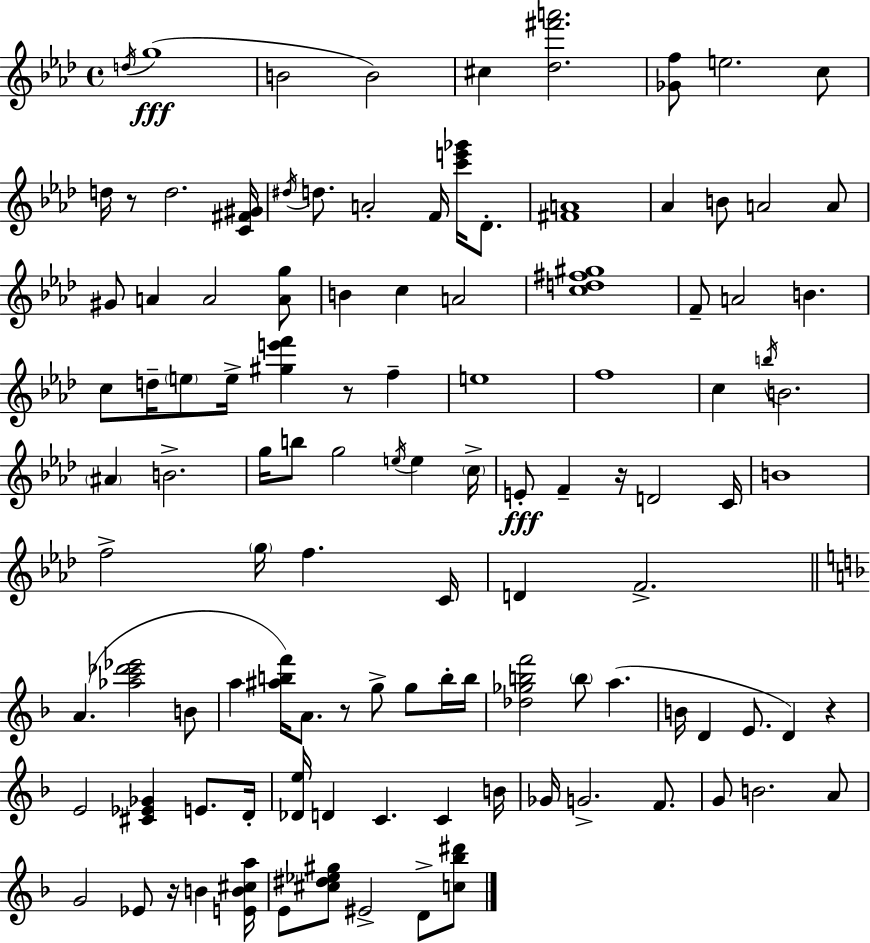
{
  \clef treble
  \time 4/4
  \defaultTimeSignature
  \key f \minor
  \acciaccatura { d''16 }(\fff g''1 | b'2 b'2) | cis''4 <des'' fis''' a'''>2. | <ges' f''>8 e''2. c''8 | \break d''16 r8 d''2. <c' fis' gis'>16 | \acciaccatura { dis''16 } d''8. a'2-. f'16 <c''' e''' ges'''>16 des'8.-. | <fis' a'>1 | aes'4 b'8 a'2 a'8 | \break gis'8 a'4 a'2 <a' g''>8 | b'4 c''4 a'2 | <c'' d'' fis'' gis''>1 | f'8-- a'2 b'4. | \break c''8 d''16-- \parenthesize e''8 e''16-> <gis'' e''' f'''>4 r8 f''4-- | e''1 | f''1 | c''4 \acciaccatura { b''16 } b'2. | \break \parenthesize ais'4 b'2.-> | g''16 b''8 g''2 \acciaccatura { e''16 } e''4 \parenthesize c''16-> | e'8-.\fff f'4-- r16 d'2 c'16 | b'1 | \break f''2-> \parenthesize g''16 f''4. c'16 | d'4 f'2.-> | \bar "||" \break \key d \minor a'4.( <aes'' c''' des''' ees'''>2 b'8 | a''4 <ais'' b'' f'''>16) a'8. r8 g''8-> g''8 b''16-. b''16 | <des'' ges'' b'' f'''>2 \parenthesize b''8 a''4.( | b'16 d'4 e'8. d'4) r4 | \break e'2 <cis' ees' ges'>4 e'8. d'16-. | <des' e''>16 d'4 c'4. c'4 b'16 | ges'16 g'2.-> f'8. | g'8 b'2. a'8 | \break g'2 ees'8 r16 b'4 <e' b' cis'' a''>16 | e'8 <cis'' dis'' ees'' gis''>8 eis'2-> d'8-> <c'' bes'' dis'''>8 | \bar "|."
}